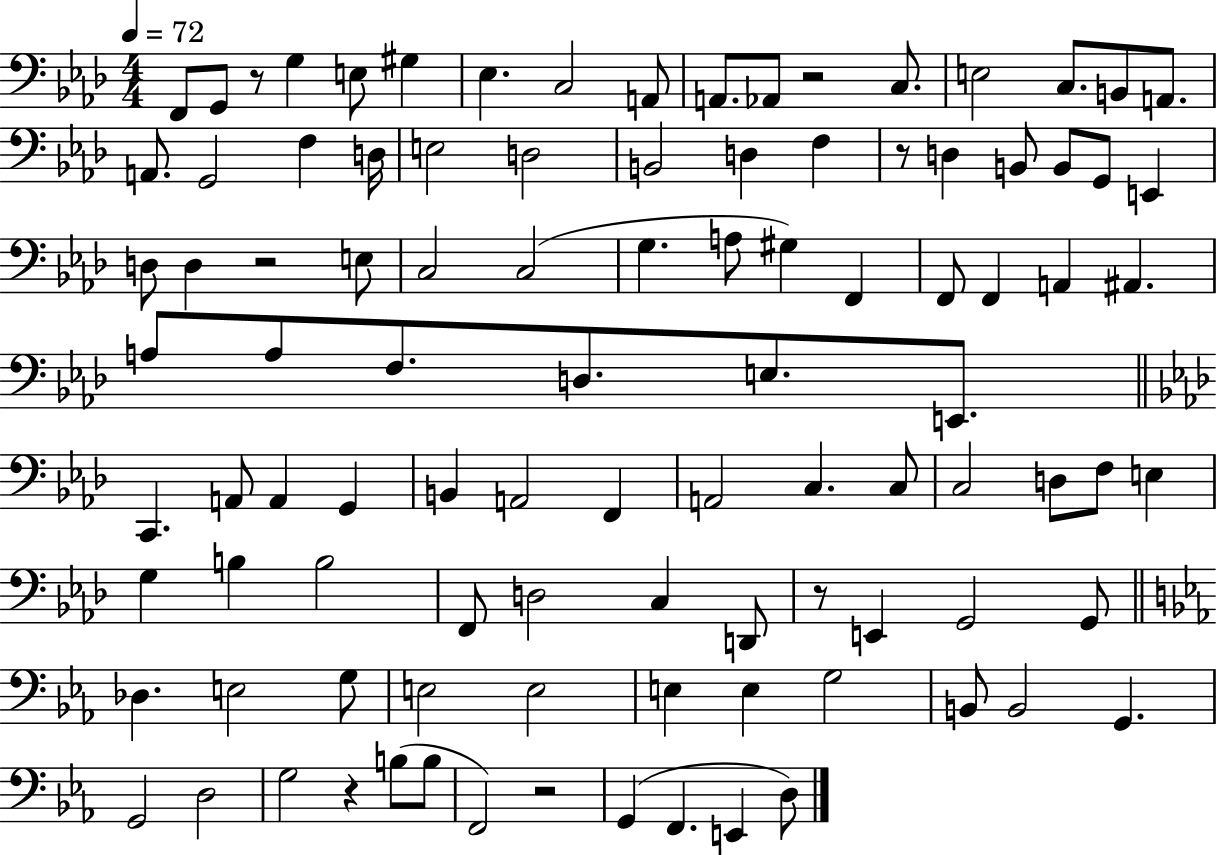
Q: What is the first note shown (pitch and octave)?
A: F2